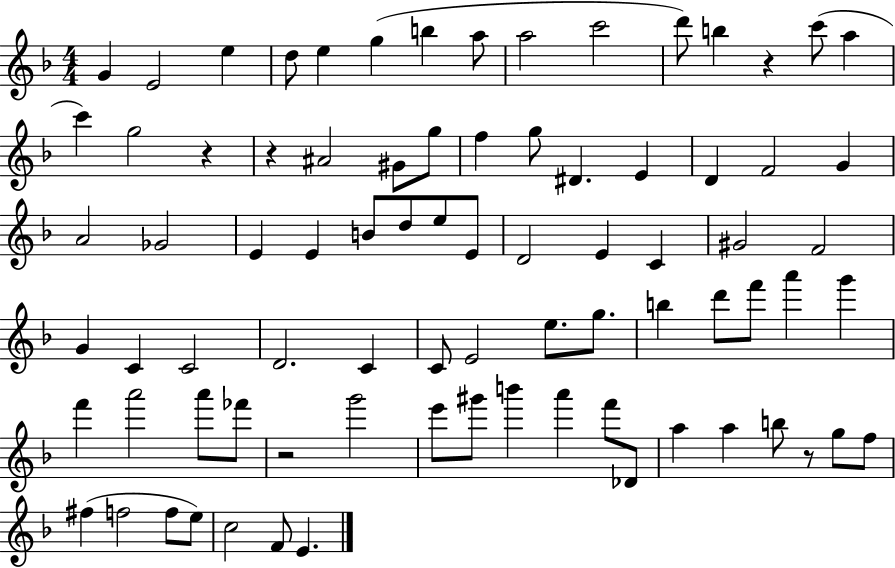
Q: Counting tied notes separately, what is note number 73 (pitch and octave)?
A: E5